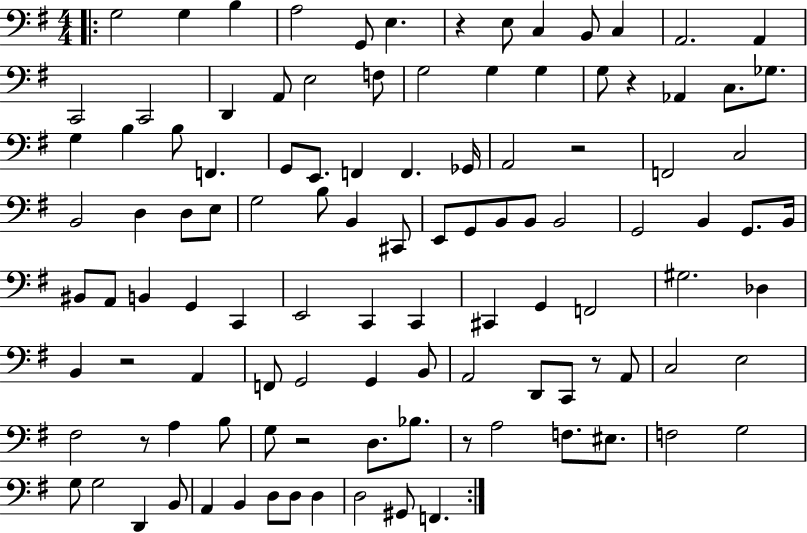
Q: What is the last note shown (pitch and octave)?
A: F2